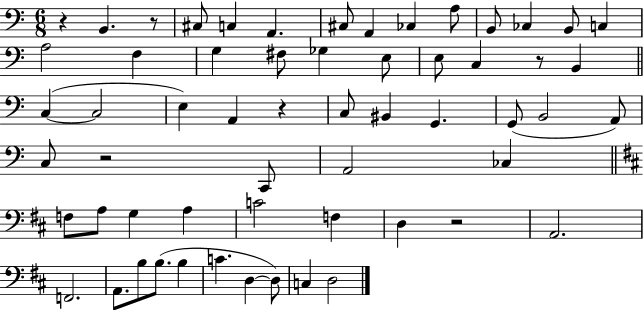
X:1
T:
M:6/8
L:1/8
K:C clef=bass
z2 B,,3 z | ^C, =C,2 A,,3 | ^C, A,,2 _C,2 A, | B,, _C,2 B,, =C,2 |
A,4 F,2 | G,2 ^F, _G,2 E, | E, C,2 z B,,2 ||
K:C clef=bass
(C,2- C,4 | E,2) A,,2 z2 | C, ^B,,2 G,,3 | (G,, B,,4 A,,) |
C, z4 C,, | A,,4 _C,2 ||
K:D clef=bass
=F, A, G,2 A,2 | =C4 =F,2 | D,2 z4 | A,,6 |
=F,,6 | A,,3/2 B, (B,3/2 B,2 | =C3 D,2- D,) | =C,2 D,4 |]